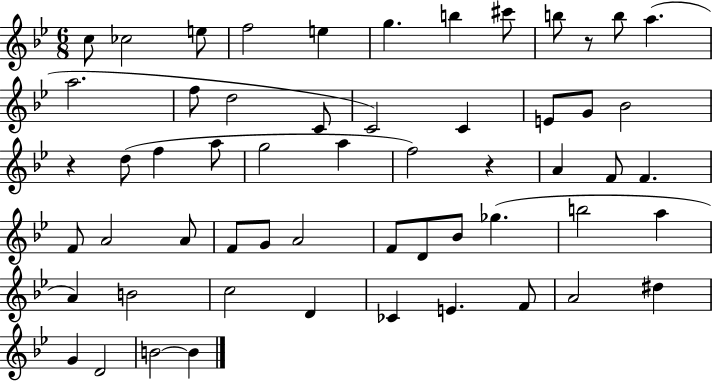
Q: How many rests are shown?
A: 3